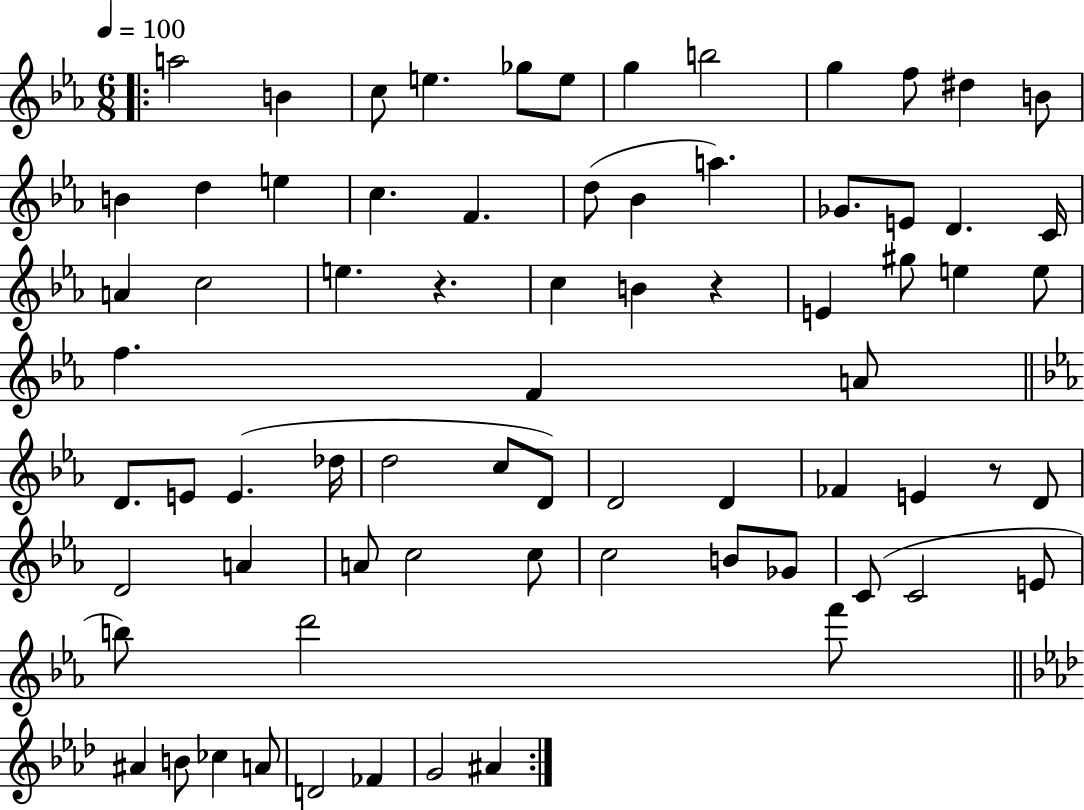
{
  \clef treble
  \numericTimeSignature
  \time 6/8
  \key ees \major
  \tempo 4 = 100
  \repeat volta 2 { \bar ".|:" a''2 b'4 | c''8 e''4. ges''8 e''8 | g''4 b''2 | g''4 f''8 dis''4 b'8 | \break b'4 d''4 e''4 | c''4. f'4. | d''8( bes'4 a''4.) | ges'8. e'8 d'4. c'16 | \break a'4 c''2 | e''4. r4. | c''4 b'4 r4 | e'4 gis''8 e''4 e''8 | \break f''4. f'4 a'8 | \bar "||" \break \key ees \major d'8. e'8 e'4.( des''16 | d''2 c''8 d'8) | d'2 d'4 | fes'4 e'4 r8 d'8 | \break d'2 a'4 | a'8 c''2 c''8 | c''2 b'8 ges'8 | c'8( c'2 e'8 | \break b''8) d'''2 f'''8 | \bar "||" \break \key aes \major ais'4 b'8 ces''4 a'8 | d'2 fes'4 | g'2 ais'4 | }
}